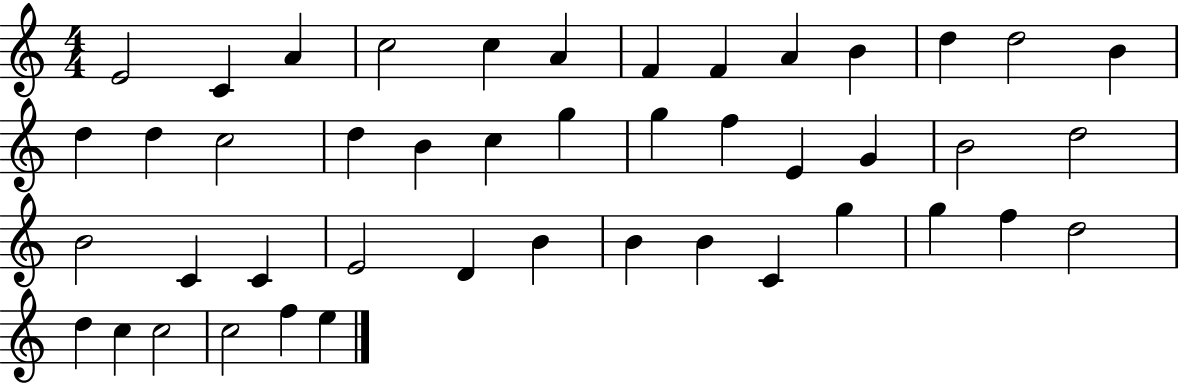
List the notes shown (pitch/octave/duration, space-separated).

E4/h C4/q A4/q C5/h C5/q A4/q F4/q F4/q A4/q B4/q D5/q D5/h B4/q D5/q D5/q C5/h D5/q B4/q C5/q G5/q G5/q F5/q E4/q G4/q B4/h D5/h B4/h C4/q C4/q E4/h D4/q B4/q B4/q B4/q C4/q G5/q G5/q F5/q D5/h D5/q C5/q C5/h C5/h F5/q E5/q